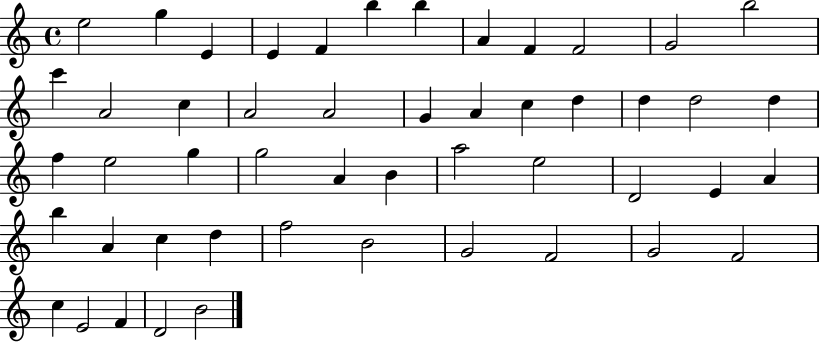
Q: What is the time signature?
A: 4/4